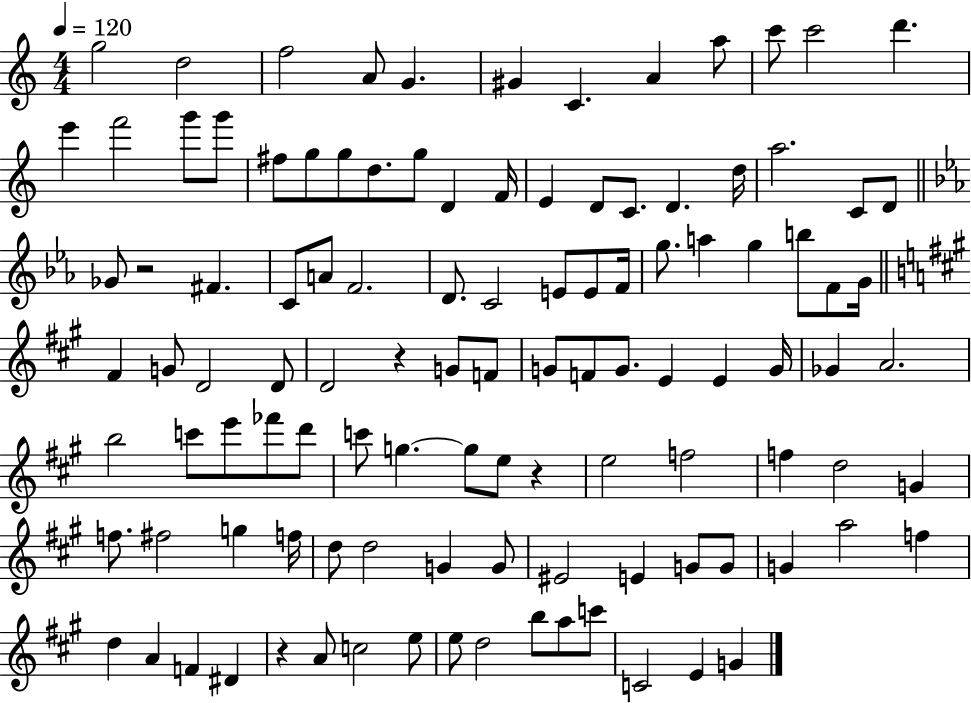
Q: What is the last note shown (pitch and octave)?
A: G4